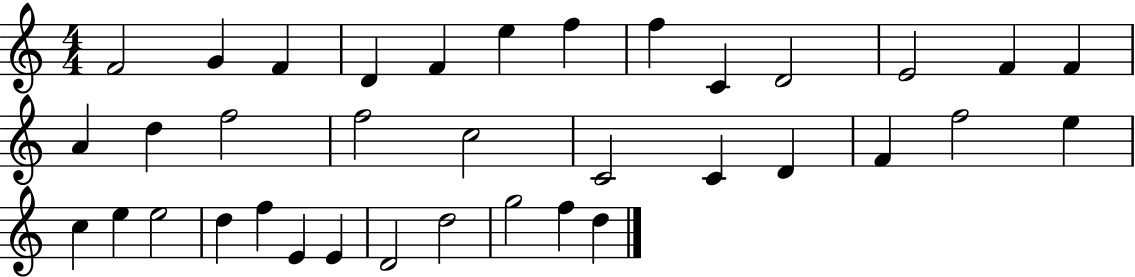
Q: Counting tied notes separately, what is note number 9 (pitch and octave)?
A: C4